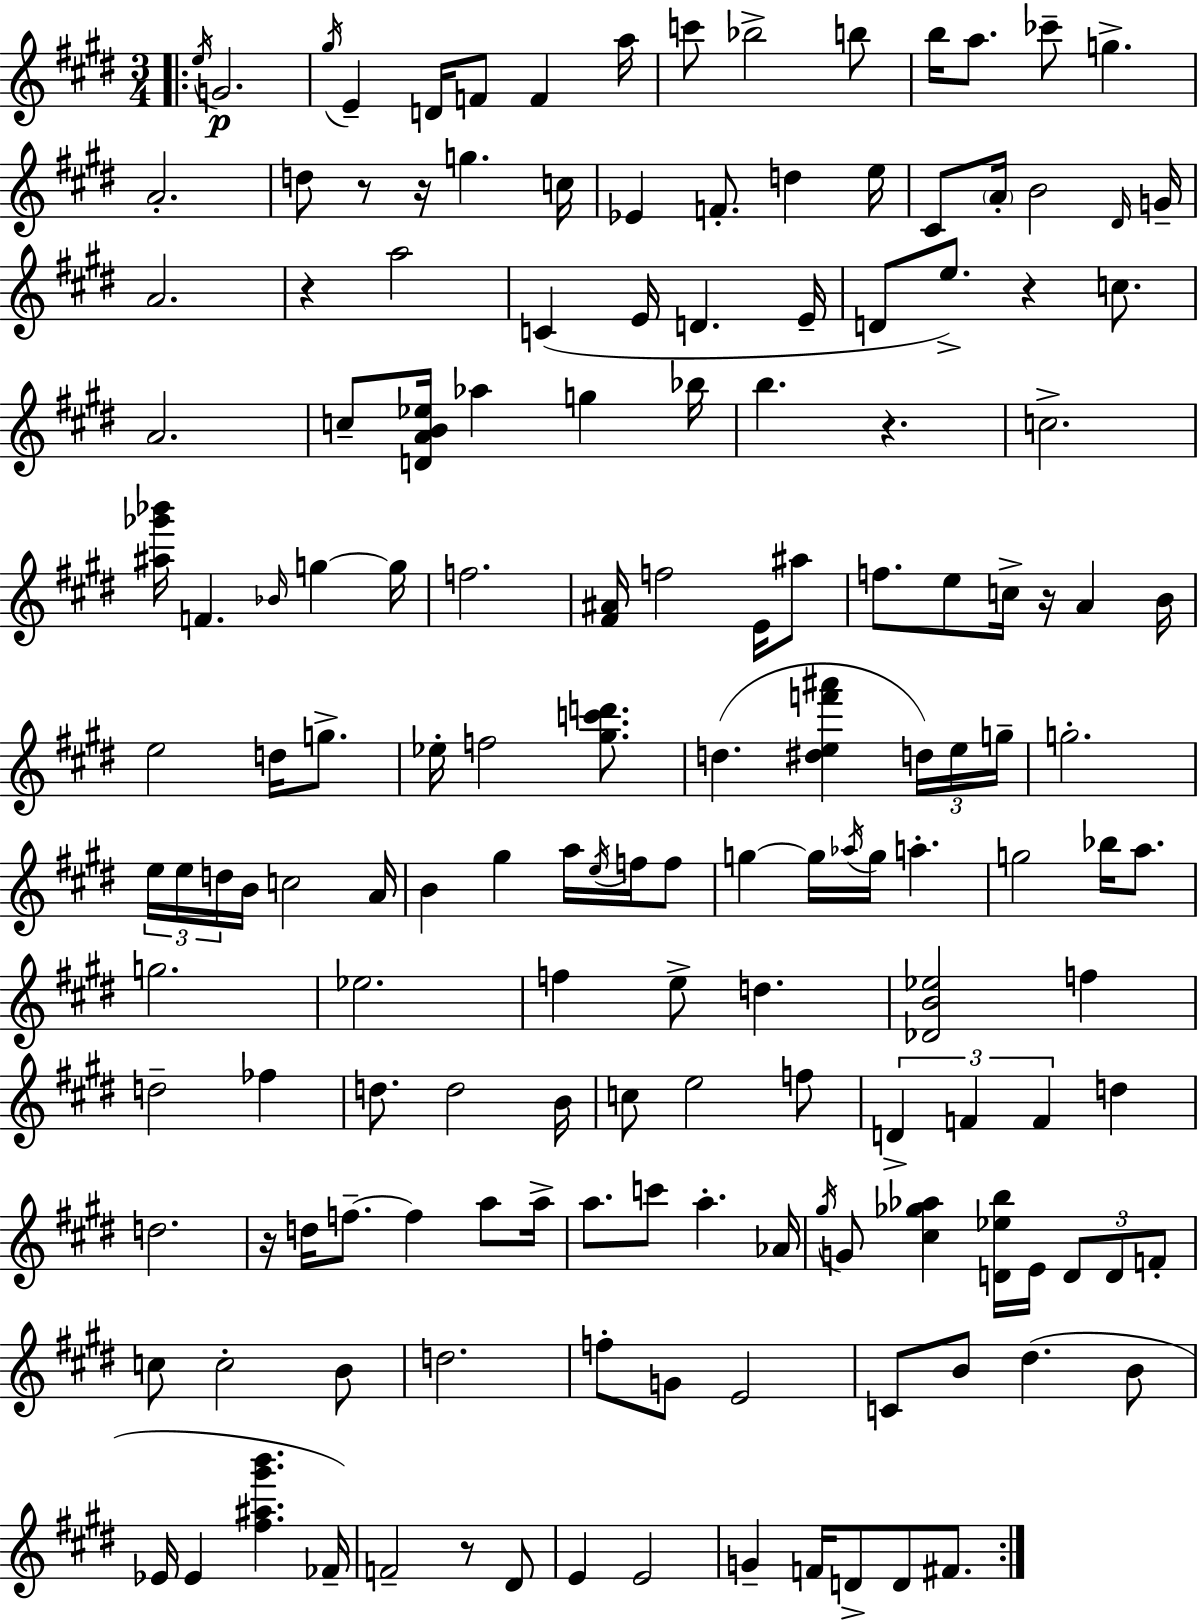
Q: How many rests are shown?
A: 8